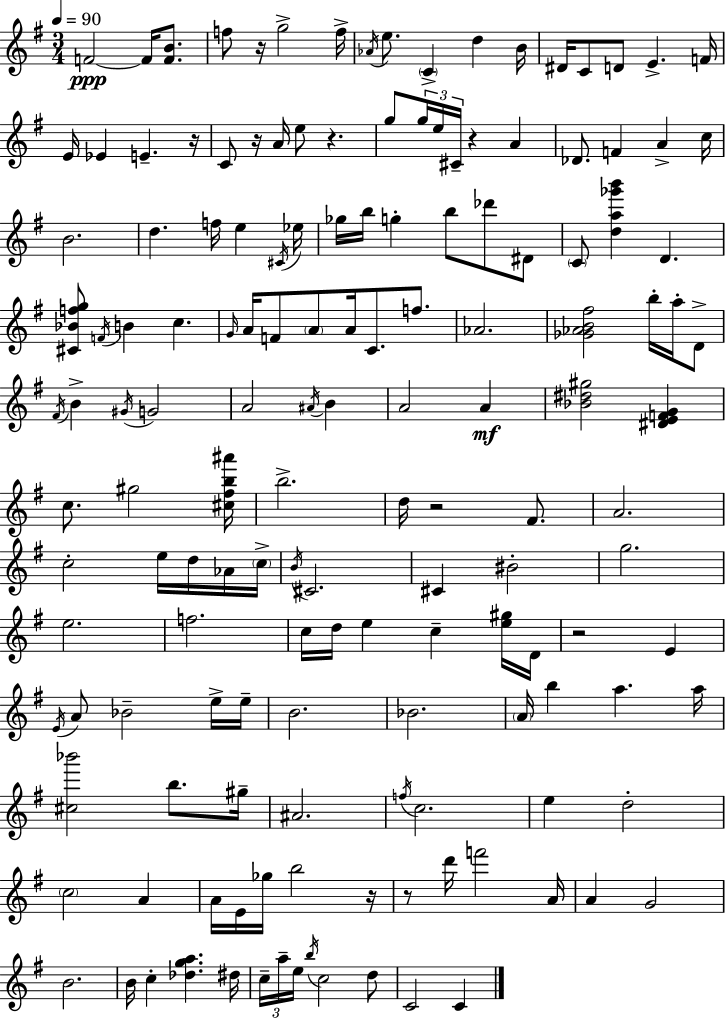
{
  \clef treble
  \numericTimeSignature
  \time 3/4
  \key g \major
  \tempo 4 = 90
  f'2~\ppp f'16 <f' b'>8. | f''8 r16 g''2-> f''16-> | \acciaccatura { aes'16 } e''8. \parenthesize c'4-> d''4 b'16 | dis'16 c'8 d'8 e'4.-> f'16 | \break e'16 ees'4 e'4.-- r16 | c'8 r16 a'16 e''8 r4. | g''8 \tuplet 3/2 { g''16 e''16 cis'16-- } r4 a'4 | des'8. f'4 a'4-> c''16 | \break b'2. | d''4. f''16 e''4 \acciaccatura { cis'16 } ees''16 | ges''16 b''16 g''4-. b''8 des'''8 dis'8 | \parenthesize c'8 <d'' a'' ges''' b'''>4 d'4. | \break <cis' bes' f'' g''>8 \acciaccatura { f'16 } b'4 c''4. | \grace { g'16 } a'16 f'8 \parenthesize a'8 a'16 c'8. f''8. | aes'2. | <ges' aes' b' fis''>2 b''16-. a''16-. d'8-> | \break \acciaccatura { fis'16 } b'4-> \acciaccatura { gis'16 } g'2 | a'2 \acciaccatura { ais'16 } b'4 | a'2 a'4\mf | <bes' dis'' gis''>2 <dis' e' f' g'>4 | \break c''8. gis''2 <cis'' fis'' b'' ais'''>16 | b''2.-> | d''16 r2 fis'8. | a'2. | \break c''2-. e''16 d''16 aes'16 \parenthesize c''16-> | \acciaccatura { b'16 } cis'2. | cis'4 bis'2-. | g''2. | \break e''2. | f''2. | c''16 d''16 e''4 c''4-- <e'' gis''>16 d'16 | r2 e'4 | \break \acciaccatura { e'16 } a'8 bes'2-- e''16-> e''16-- | b'2. | bes'2. | \parenthesize a'16 b''4 a''4. a''16 | \break <cis'' bes'''>2 b''8. gis''16-- | ais'2. | \acciaccatura { f''16 } c''2. | e''4 d''2-. | \break \parenthesize c''2 a'4 | a'16 e'16 ges''16 b''2 r16 | r8 d'''16 f'''2 a'16 | a'4 g'2 | \break b'2. | b'16 c''4-. <des'' g'' a''>4. dis''16 | \tuplet 3/2 { c''16-- a''16-- e''16 } \acciaccatura { b''16 } c''2 d''8 | c'2 c'4 | \break \bar "|."
}